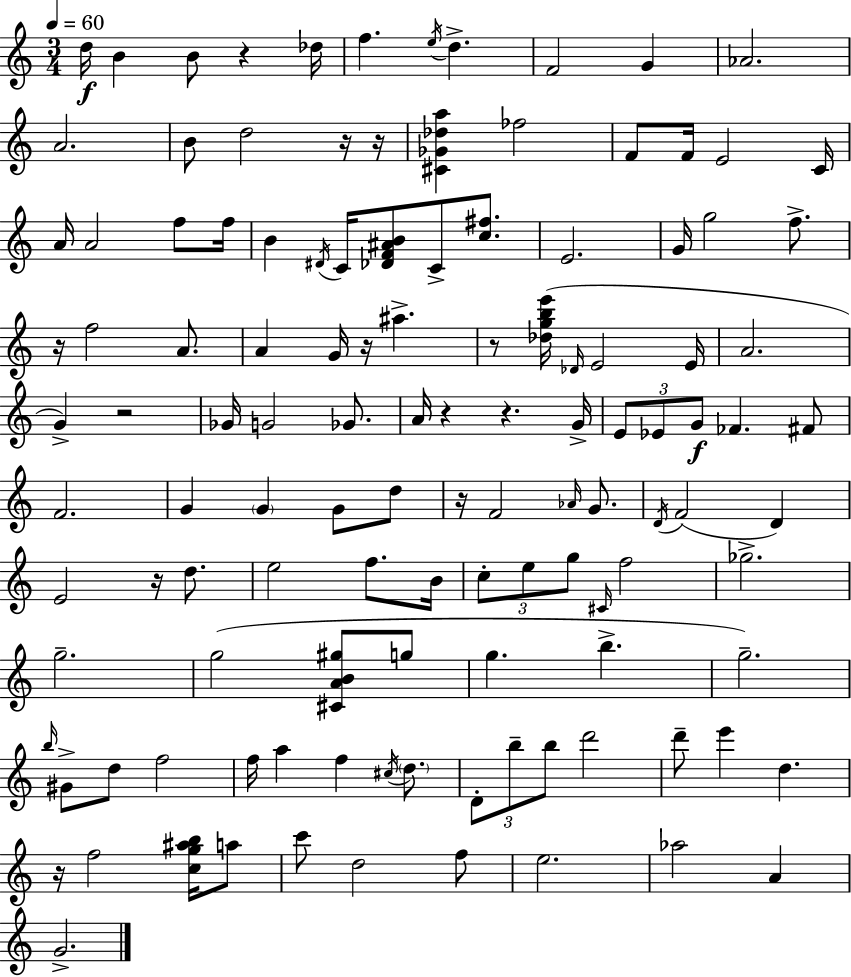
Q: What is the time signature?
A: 3/4